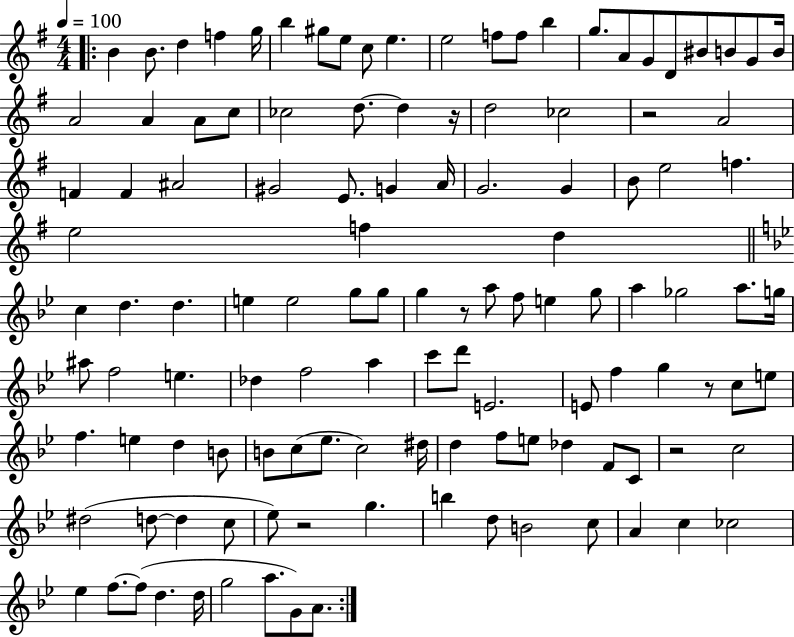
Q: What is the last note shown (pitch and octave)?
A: A4